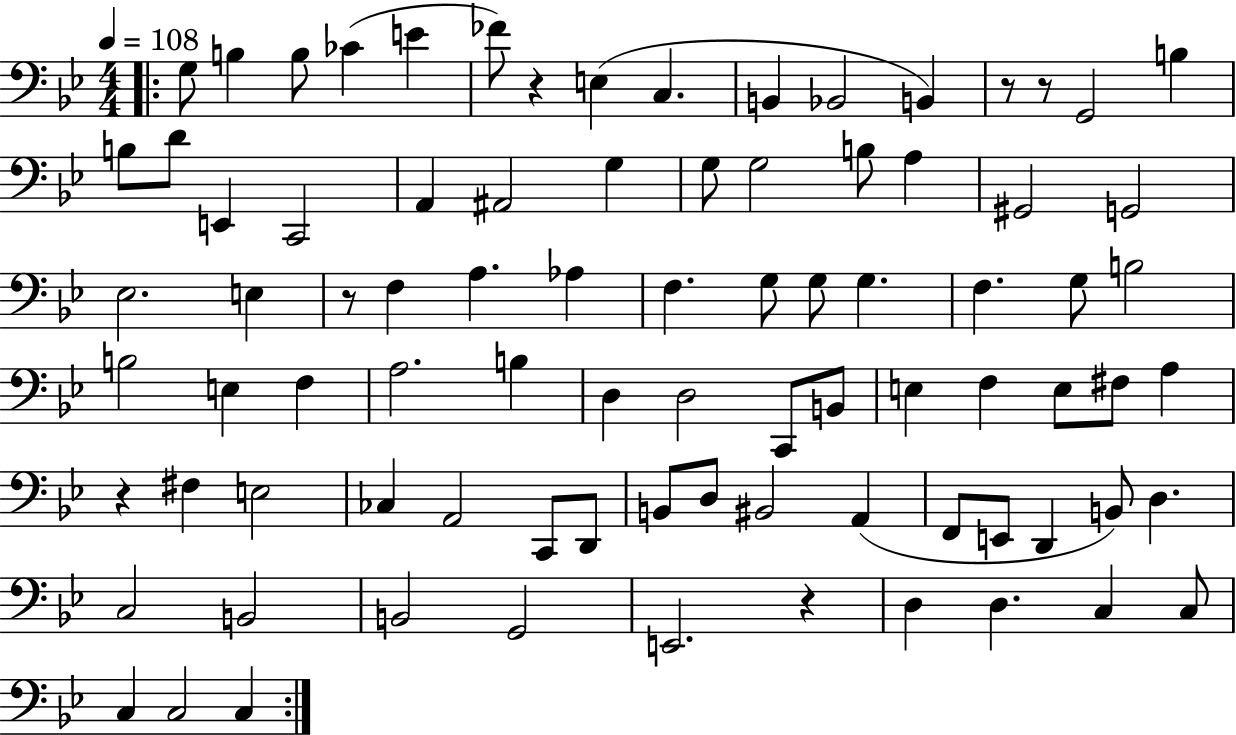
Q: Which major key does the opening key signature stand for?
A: Bb major